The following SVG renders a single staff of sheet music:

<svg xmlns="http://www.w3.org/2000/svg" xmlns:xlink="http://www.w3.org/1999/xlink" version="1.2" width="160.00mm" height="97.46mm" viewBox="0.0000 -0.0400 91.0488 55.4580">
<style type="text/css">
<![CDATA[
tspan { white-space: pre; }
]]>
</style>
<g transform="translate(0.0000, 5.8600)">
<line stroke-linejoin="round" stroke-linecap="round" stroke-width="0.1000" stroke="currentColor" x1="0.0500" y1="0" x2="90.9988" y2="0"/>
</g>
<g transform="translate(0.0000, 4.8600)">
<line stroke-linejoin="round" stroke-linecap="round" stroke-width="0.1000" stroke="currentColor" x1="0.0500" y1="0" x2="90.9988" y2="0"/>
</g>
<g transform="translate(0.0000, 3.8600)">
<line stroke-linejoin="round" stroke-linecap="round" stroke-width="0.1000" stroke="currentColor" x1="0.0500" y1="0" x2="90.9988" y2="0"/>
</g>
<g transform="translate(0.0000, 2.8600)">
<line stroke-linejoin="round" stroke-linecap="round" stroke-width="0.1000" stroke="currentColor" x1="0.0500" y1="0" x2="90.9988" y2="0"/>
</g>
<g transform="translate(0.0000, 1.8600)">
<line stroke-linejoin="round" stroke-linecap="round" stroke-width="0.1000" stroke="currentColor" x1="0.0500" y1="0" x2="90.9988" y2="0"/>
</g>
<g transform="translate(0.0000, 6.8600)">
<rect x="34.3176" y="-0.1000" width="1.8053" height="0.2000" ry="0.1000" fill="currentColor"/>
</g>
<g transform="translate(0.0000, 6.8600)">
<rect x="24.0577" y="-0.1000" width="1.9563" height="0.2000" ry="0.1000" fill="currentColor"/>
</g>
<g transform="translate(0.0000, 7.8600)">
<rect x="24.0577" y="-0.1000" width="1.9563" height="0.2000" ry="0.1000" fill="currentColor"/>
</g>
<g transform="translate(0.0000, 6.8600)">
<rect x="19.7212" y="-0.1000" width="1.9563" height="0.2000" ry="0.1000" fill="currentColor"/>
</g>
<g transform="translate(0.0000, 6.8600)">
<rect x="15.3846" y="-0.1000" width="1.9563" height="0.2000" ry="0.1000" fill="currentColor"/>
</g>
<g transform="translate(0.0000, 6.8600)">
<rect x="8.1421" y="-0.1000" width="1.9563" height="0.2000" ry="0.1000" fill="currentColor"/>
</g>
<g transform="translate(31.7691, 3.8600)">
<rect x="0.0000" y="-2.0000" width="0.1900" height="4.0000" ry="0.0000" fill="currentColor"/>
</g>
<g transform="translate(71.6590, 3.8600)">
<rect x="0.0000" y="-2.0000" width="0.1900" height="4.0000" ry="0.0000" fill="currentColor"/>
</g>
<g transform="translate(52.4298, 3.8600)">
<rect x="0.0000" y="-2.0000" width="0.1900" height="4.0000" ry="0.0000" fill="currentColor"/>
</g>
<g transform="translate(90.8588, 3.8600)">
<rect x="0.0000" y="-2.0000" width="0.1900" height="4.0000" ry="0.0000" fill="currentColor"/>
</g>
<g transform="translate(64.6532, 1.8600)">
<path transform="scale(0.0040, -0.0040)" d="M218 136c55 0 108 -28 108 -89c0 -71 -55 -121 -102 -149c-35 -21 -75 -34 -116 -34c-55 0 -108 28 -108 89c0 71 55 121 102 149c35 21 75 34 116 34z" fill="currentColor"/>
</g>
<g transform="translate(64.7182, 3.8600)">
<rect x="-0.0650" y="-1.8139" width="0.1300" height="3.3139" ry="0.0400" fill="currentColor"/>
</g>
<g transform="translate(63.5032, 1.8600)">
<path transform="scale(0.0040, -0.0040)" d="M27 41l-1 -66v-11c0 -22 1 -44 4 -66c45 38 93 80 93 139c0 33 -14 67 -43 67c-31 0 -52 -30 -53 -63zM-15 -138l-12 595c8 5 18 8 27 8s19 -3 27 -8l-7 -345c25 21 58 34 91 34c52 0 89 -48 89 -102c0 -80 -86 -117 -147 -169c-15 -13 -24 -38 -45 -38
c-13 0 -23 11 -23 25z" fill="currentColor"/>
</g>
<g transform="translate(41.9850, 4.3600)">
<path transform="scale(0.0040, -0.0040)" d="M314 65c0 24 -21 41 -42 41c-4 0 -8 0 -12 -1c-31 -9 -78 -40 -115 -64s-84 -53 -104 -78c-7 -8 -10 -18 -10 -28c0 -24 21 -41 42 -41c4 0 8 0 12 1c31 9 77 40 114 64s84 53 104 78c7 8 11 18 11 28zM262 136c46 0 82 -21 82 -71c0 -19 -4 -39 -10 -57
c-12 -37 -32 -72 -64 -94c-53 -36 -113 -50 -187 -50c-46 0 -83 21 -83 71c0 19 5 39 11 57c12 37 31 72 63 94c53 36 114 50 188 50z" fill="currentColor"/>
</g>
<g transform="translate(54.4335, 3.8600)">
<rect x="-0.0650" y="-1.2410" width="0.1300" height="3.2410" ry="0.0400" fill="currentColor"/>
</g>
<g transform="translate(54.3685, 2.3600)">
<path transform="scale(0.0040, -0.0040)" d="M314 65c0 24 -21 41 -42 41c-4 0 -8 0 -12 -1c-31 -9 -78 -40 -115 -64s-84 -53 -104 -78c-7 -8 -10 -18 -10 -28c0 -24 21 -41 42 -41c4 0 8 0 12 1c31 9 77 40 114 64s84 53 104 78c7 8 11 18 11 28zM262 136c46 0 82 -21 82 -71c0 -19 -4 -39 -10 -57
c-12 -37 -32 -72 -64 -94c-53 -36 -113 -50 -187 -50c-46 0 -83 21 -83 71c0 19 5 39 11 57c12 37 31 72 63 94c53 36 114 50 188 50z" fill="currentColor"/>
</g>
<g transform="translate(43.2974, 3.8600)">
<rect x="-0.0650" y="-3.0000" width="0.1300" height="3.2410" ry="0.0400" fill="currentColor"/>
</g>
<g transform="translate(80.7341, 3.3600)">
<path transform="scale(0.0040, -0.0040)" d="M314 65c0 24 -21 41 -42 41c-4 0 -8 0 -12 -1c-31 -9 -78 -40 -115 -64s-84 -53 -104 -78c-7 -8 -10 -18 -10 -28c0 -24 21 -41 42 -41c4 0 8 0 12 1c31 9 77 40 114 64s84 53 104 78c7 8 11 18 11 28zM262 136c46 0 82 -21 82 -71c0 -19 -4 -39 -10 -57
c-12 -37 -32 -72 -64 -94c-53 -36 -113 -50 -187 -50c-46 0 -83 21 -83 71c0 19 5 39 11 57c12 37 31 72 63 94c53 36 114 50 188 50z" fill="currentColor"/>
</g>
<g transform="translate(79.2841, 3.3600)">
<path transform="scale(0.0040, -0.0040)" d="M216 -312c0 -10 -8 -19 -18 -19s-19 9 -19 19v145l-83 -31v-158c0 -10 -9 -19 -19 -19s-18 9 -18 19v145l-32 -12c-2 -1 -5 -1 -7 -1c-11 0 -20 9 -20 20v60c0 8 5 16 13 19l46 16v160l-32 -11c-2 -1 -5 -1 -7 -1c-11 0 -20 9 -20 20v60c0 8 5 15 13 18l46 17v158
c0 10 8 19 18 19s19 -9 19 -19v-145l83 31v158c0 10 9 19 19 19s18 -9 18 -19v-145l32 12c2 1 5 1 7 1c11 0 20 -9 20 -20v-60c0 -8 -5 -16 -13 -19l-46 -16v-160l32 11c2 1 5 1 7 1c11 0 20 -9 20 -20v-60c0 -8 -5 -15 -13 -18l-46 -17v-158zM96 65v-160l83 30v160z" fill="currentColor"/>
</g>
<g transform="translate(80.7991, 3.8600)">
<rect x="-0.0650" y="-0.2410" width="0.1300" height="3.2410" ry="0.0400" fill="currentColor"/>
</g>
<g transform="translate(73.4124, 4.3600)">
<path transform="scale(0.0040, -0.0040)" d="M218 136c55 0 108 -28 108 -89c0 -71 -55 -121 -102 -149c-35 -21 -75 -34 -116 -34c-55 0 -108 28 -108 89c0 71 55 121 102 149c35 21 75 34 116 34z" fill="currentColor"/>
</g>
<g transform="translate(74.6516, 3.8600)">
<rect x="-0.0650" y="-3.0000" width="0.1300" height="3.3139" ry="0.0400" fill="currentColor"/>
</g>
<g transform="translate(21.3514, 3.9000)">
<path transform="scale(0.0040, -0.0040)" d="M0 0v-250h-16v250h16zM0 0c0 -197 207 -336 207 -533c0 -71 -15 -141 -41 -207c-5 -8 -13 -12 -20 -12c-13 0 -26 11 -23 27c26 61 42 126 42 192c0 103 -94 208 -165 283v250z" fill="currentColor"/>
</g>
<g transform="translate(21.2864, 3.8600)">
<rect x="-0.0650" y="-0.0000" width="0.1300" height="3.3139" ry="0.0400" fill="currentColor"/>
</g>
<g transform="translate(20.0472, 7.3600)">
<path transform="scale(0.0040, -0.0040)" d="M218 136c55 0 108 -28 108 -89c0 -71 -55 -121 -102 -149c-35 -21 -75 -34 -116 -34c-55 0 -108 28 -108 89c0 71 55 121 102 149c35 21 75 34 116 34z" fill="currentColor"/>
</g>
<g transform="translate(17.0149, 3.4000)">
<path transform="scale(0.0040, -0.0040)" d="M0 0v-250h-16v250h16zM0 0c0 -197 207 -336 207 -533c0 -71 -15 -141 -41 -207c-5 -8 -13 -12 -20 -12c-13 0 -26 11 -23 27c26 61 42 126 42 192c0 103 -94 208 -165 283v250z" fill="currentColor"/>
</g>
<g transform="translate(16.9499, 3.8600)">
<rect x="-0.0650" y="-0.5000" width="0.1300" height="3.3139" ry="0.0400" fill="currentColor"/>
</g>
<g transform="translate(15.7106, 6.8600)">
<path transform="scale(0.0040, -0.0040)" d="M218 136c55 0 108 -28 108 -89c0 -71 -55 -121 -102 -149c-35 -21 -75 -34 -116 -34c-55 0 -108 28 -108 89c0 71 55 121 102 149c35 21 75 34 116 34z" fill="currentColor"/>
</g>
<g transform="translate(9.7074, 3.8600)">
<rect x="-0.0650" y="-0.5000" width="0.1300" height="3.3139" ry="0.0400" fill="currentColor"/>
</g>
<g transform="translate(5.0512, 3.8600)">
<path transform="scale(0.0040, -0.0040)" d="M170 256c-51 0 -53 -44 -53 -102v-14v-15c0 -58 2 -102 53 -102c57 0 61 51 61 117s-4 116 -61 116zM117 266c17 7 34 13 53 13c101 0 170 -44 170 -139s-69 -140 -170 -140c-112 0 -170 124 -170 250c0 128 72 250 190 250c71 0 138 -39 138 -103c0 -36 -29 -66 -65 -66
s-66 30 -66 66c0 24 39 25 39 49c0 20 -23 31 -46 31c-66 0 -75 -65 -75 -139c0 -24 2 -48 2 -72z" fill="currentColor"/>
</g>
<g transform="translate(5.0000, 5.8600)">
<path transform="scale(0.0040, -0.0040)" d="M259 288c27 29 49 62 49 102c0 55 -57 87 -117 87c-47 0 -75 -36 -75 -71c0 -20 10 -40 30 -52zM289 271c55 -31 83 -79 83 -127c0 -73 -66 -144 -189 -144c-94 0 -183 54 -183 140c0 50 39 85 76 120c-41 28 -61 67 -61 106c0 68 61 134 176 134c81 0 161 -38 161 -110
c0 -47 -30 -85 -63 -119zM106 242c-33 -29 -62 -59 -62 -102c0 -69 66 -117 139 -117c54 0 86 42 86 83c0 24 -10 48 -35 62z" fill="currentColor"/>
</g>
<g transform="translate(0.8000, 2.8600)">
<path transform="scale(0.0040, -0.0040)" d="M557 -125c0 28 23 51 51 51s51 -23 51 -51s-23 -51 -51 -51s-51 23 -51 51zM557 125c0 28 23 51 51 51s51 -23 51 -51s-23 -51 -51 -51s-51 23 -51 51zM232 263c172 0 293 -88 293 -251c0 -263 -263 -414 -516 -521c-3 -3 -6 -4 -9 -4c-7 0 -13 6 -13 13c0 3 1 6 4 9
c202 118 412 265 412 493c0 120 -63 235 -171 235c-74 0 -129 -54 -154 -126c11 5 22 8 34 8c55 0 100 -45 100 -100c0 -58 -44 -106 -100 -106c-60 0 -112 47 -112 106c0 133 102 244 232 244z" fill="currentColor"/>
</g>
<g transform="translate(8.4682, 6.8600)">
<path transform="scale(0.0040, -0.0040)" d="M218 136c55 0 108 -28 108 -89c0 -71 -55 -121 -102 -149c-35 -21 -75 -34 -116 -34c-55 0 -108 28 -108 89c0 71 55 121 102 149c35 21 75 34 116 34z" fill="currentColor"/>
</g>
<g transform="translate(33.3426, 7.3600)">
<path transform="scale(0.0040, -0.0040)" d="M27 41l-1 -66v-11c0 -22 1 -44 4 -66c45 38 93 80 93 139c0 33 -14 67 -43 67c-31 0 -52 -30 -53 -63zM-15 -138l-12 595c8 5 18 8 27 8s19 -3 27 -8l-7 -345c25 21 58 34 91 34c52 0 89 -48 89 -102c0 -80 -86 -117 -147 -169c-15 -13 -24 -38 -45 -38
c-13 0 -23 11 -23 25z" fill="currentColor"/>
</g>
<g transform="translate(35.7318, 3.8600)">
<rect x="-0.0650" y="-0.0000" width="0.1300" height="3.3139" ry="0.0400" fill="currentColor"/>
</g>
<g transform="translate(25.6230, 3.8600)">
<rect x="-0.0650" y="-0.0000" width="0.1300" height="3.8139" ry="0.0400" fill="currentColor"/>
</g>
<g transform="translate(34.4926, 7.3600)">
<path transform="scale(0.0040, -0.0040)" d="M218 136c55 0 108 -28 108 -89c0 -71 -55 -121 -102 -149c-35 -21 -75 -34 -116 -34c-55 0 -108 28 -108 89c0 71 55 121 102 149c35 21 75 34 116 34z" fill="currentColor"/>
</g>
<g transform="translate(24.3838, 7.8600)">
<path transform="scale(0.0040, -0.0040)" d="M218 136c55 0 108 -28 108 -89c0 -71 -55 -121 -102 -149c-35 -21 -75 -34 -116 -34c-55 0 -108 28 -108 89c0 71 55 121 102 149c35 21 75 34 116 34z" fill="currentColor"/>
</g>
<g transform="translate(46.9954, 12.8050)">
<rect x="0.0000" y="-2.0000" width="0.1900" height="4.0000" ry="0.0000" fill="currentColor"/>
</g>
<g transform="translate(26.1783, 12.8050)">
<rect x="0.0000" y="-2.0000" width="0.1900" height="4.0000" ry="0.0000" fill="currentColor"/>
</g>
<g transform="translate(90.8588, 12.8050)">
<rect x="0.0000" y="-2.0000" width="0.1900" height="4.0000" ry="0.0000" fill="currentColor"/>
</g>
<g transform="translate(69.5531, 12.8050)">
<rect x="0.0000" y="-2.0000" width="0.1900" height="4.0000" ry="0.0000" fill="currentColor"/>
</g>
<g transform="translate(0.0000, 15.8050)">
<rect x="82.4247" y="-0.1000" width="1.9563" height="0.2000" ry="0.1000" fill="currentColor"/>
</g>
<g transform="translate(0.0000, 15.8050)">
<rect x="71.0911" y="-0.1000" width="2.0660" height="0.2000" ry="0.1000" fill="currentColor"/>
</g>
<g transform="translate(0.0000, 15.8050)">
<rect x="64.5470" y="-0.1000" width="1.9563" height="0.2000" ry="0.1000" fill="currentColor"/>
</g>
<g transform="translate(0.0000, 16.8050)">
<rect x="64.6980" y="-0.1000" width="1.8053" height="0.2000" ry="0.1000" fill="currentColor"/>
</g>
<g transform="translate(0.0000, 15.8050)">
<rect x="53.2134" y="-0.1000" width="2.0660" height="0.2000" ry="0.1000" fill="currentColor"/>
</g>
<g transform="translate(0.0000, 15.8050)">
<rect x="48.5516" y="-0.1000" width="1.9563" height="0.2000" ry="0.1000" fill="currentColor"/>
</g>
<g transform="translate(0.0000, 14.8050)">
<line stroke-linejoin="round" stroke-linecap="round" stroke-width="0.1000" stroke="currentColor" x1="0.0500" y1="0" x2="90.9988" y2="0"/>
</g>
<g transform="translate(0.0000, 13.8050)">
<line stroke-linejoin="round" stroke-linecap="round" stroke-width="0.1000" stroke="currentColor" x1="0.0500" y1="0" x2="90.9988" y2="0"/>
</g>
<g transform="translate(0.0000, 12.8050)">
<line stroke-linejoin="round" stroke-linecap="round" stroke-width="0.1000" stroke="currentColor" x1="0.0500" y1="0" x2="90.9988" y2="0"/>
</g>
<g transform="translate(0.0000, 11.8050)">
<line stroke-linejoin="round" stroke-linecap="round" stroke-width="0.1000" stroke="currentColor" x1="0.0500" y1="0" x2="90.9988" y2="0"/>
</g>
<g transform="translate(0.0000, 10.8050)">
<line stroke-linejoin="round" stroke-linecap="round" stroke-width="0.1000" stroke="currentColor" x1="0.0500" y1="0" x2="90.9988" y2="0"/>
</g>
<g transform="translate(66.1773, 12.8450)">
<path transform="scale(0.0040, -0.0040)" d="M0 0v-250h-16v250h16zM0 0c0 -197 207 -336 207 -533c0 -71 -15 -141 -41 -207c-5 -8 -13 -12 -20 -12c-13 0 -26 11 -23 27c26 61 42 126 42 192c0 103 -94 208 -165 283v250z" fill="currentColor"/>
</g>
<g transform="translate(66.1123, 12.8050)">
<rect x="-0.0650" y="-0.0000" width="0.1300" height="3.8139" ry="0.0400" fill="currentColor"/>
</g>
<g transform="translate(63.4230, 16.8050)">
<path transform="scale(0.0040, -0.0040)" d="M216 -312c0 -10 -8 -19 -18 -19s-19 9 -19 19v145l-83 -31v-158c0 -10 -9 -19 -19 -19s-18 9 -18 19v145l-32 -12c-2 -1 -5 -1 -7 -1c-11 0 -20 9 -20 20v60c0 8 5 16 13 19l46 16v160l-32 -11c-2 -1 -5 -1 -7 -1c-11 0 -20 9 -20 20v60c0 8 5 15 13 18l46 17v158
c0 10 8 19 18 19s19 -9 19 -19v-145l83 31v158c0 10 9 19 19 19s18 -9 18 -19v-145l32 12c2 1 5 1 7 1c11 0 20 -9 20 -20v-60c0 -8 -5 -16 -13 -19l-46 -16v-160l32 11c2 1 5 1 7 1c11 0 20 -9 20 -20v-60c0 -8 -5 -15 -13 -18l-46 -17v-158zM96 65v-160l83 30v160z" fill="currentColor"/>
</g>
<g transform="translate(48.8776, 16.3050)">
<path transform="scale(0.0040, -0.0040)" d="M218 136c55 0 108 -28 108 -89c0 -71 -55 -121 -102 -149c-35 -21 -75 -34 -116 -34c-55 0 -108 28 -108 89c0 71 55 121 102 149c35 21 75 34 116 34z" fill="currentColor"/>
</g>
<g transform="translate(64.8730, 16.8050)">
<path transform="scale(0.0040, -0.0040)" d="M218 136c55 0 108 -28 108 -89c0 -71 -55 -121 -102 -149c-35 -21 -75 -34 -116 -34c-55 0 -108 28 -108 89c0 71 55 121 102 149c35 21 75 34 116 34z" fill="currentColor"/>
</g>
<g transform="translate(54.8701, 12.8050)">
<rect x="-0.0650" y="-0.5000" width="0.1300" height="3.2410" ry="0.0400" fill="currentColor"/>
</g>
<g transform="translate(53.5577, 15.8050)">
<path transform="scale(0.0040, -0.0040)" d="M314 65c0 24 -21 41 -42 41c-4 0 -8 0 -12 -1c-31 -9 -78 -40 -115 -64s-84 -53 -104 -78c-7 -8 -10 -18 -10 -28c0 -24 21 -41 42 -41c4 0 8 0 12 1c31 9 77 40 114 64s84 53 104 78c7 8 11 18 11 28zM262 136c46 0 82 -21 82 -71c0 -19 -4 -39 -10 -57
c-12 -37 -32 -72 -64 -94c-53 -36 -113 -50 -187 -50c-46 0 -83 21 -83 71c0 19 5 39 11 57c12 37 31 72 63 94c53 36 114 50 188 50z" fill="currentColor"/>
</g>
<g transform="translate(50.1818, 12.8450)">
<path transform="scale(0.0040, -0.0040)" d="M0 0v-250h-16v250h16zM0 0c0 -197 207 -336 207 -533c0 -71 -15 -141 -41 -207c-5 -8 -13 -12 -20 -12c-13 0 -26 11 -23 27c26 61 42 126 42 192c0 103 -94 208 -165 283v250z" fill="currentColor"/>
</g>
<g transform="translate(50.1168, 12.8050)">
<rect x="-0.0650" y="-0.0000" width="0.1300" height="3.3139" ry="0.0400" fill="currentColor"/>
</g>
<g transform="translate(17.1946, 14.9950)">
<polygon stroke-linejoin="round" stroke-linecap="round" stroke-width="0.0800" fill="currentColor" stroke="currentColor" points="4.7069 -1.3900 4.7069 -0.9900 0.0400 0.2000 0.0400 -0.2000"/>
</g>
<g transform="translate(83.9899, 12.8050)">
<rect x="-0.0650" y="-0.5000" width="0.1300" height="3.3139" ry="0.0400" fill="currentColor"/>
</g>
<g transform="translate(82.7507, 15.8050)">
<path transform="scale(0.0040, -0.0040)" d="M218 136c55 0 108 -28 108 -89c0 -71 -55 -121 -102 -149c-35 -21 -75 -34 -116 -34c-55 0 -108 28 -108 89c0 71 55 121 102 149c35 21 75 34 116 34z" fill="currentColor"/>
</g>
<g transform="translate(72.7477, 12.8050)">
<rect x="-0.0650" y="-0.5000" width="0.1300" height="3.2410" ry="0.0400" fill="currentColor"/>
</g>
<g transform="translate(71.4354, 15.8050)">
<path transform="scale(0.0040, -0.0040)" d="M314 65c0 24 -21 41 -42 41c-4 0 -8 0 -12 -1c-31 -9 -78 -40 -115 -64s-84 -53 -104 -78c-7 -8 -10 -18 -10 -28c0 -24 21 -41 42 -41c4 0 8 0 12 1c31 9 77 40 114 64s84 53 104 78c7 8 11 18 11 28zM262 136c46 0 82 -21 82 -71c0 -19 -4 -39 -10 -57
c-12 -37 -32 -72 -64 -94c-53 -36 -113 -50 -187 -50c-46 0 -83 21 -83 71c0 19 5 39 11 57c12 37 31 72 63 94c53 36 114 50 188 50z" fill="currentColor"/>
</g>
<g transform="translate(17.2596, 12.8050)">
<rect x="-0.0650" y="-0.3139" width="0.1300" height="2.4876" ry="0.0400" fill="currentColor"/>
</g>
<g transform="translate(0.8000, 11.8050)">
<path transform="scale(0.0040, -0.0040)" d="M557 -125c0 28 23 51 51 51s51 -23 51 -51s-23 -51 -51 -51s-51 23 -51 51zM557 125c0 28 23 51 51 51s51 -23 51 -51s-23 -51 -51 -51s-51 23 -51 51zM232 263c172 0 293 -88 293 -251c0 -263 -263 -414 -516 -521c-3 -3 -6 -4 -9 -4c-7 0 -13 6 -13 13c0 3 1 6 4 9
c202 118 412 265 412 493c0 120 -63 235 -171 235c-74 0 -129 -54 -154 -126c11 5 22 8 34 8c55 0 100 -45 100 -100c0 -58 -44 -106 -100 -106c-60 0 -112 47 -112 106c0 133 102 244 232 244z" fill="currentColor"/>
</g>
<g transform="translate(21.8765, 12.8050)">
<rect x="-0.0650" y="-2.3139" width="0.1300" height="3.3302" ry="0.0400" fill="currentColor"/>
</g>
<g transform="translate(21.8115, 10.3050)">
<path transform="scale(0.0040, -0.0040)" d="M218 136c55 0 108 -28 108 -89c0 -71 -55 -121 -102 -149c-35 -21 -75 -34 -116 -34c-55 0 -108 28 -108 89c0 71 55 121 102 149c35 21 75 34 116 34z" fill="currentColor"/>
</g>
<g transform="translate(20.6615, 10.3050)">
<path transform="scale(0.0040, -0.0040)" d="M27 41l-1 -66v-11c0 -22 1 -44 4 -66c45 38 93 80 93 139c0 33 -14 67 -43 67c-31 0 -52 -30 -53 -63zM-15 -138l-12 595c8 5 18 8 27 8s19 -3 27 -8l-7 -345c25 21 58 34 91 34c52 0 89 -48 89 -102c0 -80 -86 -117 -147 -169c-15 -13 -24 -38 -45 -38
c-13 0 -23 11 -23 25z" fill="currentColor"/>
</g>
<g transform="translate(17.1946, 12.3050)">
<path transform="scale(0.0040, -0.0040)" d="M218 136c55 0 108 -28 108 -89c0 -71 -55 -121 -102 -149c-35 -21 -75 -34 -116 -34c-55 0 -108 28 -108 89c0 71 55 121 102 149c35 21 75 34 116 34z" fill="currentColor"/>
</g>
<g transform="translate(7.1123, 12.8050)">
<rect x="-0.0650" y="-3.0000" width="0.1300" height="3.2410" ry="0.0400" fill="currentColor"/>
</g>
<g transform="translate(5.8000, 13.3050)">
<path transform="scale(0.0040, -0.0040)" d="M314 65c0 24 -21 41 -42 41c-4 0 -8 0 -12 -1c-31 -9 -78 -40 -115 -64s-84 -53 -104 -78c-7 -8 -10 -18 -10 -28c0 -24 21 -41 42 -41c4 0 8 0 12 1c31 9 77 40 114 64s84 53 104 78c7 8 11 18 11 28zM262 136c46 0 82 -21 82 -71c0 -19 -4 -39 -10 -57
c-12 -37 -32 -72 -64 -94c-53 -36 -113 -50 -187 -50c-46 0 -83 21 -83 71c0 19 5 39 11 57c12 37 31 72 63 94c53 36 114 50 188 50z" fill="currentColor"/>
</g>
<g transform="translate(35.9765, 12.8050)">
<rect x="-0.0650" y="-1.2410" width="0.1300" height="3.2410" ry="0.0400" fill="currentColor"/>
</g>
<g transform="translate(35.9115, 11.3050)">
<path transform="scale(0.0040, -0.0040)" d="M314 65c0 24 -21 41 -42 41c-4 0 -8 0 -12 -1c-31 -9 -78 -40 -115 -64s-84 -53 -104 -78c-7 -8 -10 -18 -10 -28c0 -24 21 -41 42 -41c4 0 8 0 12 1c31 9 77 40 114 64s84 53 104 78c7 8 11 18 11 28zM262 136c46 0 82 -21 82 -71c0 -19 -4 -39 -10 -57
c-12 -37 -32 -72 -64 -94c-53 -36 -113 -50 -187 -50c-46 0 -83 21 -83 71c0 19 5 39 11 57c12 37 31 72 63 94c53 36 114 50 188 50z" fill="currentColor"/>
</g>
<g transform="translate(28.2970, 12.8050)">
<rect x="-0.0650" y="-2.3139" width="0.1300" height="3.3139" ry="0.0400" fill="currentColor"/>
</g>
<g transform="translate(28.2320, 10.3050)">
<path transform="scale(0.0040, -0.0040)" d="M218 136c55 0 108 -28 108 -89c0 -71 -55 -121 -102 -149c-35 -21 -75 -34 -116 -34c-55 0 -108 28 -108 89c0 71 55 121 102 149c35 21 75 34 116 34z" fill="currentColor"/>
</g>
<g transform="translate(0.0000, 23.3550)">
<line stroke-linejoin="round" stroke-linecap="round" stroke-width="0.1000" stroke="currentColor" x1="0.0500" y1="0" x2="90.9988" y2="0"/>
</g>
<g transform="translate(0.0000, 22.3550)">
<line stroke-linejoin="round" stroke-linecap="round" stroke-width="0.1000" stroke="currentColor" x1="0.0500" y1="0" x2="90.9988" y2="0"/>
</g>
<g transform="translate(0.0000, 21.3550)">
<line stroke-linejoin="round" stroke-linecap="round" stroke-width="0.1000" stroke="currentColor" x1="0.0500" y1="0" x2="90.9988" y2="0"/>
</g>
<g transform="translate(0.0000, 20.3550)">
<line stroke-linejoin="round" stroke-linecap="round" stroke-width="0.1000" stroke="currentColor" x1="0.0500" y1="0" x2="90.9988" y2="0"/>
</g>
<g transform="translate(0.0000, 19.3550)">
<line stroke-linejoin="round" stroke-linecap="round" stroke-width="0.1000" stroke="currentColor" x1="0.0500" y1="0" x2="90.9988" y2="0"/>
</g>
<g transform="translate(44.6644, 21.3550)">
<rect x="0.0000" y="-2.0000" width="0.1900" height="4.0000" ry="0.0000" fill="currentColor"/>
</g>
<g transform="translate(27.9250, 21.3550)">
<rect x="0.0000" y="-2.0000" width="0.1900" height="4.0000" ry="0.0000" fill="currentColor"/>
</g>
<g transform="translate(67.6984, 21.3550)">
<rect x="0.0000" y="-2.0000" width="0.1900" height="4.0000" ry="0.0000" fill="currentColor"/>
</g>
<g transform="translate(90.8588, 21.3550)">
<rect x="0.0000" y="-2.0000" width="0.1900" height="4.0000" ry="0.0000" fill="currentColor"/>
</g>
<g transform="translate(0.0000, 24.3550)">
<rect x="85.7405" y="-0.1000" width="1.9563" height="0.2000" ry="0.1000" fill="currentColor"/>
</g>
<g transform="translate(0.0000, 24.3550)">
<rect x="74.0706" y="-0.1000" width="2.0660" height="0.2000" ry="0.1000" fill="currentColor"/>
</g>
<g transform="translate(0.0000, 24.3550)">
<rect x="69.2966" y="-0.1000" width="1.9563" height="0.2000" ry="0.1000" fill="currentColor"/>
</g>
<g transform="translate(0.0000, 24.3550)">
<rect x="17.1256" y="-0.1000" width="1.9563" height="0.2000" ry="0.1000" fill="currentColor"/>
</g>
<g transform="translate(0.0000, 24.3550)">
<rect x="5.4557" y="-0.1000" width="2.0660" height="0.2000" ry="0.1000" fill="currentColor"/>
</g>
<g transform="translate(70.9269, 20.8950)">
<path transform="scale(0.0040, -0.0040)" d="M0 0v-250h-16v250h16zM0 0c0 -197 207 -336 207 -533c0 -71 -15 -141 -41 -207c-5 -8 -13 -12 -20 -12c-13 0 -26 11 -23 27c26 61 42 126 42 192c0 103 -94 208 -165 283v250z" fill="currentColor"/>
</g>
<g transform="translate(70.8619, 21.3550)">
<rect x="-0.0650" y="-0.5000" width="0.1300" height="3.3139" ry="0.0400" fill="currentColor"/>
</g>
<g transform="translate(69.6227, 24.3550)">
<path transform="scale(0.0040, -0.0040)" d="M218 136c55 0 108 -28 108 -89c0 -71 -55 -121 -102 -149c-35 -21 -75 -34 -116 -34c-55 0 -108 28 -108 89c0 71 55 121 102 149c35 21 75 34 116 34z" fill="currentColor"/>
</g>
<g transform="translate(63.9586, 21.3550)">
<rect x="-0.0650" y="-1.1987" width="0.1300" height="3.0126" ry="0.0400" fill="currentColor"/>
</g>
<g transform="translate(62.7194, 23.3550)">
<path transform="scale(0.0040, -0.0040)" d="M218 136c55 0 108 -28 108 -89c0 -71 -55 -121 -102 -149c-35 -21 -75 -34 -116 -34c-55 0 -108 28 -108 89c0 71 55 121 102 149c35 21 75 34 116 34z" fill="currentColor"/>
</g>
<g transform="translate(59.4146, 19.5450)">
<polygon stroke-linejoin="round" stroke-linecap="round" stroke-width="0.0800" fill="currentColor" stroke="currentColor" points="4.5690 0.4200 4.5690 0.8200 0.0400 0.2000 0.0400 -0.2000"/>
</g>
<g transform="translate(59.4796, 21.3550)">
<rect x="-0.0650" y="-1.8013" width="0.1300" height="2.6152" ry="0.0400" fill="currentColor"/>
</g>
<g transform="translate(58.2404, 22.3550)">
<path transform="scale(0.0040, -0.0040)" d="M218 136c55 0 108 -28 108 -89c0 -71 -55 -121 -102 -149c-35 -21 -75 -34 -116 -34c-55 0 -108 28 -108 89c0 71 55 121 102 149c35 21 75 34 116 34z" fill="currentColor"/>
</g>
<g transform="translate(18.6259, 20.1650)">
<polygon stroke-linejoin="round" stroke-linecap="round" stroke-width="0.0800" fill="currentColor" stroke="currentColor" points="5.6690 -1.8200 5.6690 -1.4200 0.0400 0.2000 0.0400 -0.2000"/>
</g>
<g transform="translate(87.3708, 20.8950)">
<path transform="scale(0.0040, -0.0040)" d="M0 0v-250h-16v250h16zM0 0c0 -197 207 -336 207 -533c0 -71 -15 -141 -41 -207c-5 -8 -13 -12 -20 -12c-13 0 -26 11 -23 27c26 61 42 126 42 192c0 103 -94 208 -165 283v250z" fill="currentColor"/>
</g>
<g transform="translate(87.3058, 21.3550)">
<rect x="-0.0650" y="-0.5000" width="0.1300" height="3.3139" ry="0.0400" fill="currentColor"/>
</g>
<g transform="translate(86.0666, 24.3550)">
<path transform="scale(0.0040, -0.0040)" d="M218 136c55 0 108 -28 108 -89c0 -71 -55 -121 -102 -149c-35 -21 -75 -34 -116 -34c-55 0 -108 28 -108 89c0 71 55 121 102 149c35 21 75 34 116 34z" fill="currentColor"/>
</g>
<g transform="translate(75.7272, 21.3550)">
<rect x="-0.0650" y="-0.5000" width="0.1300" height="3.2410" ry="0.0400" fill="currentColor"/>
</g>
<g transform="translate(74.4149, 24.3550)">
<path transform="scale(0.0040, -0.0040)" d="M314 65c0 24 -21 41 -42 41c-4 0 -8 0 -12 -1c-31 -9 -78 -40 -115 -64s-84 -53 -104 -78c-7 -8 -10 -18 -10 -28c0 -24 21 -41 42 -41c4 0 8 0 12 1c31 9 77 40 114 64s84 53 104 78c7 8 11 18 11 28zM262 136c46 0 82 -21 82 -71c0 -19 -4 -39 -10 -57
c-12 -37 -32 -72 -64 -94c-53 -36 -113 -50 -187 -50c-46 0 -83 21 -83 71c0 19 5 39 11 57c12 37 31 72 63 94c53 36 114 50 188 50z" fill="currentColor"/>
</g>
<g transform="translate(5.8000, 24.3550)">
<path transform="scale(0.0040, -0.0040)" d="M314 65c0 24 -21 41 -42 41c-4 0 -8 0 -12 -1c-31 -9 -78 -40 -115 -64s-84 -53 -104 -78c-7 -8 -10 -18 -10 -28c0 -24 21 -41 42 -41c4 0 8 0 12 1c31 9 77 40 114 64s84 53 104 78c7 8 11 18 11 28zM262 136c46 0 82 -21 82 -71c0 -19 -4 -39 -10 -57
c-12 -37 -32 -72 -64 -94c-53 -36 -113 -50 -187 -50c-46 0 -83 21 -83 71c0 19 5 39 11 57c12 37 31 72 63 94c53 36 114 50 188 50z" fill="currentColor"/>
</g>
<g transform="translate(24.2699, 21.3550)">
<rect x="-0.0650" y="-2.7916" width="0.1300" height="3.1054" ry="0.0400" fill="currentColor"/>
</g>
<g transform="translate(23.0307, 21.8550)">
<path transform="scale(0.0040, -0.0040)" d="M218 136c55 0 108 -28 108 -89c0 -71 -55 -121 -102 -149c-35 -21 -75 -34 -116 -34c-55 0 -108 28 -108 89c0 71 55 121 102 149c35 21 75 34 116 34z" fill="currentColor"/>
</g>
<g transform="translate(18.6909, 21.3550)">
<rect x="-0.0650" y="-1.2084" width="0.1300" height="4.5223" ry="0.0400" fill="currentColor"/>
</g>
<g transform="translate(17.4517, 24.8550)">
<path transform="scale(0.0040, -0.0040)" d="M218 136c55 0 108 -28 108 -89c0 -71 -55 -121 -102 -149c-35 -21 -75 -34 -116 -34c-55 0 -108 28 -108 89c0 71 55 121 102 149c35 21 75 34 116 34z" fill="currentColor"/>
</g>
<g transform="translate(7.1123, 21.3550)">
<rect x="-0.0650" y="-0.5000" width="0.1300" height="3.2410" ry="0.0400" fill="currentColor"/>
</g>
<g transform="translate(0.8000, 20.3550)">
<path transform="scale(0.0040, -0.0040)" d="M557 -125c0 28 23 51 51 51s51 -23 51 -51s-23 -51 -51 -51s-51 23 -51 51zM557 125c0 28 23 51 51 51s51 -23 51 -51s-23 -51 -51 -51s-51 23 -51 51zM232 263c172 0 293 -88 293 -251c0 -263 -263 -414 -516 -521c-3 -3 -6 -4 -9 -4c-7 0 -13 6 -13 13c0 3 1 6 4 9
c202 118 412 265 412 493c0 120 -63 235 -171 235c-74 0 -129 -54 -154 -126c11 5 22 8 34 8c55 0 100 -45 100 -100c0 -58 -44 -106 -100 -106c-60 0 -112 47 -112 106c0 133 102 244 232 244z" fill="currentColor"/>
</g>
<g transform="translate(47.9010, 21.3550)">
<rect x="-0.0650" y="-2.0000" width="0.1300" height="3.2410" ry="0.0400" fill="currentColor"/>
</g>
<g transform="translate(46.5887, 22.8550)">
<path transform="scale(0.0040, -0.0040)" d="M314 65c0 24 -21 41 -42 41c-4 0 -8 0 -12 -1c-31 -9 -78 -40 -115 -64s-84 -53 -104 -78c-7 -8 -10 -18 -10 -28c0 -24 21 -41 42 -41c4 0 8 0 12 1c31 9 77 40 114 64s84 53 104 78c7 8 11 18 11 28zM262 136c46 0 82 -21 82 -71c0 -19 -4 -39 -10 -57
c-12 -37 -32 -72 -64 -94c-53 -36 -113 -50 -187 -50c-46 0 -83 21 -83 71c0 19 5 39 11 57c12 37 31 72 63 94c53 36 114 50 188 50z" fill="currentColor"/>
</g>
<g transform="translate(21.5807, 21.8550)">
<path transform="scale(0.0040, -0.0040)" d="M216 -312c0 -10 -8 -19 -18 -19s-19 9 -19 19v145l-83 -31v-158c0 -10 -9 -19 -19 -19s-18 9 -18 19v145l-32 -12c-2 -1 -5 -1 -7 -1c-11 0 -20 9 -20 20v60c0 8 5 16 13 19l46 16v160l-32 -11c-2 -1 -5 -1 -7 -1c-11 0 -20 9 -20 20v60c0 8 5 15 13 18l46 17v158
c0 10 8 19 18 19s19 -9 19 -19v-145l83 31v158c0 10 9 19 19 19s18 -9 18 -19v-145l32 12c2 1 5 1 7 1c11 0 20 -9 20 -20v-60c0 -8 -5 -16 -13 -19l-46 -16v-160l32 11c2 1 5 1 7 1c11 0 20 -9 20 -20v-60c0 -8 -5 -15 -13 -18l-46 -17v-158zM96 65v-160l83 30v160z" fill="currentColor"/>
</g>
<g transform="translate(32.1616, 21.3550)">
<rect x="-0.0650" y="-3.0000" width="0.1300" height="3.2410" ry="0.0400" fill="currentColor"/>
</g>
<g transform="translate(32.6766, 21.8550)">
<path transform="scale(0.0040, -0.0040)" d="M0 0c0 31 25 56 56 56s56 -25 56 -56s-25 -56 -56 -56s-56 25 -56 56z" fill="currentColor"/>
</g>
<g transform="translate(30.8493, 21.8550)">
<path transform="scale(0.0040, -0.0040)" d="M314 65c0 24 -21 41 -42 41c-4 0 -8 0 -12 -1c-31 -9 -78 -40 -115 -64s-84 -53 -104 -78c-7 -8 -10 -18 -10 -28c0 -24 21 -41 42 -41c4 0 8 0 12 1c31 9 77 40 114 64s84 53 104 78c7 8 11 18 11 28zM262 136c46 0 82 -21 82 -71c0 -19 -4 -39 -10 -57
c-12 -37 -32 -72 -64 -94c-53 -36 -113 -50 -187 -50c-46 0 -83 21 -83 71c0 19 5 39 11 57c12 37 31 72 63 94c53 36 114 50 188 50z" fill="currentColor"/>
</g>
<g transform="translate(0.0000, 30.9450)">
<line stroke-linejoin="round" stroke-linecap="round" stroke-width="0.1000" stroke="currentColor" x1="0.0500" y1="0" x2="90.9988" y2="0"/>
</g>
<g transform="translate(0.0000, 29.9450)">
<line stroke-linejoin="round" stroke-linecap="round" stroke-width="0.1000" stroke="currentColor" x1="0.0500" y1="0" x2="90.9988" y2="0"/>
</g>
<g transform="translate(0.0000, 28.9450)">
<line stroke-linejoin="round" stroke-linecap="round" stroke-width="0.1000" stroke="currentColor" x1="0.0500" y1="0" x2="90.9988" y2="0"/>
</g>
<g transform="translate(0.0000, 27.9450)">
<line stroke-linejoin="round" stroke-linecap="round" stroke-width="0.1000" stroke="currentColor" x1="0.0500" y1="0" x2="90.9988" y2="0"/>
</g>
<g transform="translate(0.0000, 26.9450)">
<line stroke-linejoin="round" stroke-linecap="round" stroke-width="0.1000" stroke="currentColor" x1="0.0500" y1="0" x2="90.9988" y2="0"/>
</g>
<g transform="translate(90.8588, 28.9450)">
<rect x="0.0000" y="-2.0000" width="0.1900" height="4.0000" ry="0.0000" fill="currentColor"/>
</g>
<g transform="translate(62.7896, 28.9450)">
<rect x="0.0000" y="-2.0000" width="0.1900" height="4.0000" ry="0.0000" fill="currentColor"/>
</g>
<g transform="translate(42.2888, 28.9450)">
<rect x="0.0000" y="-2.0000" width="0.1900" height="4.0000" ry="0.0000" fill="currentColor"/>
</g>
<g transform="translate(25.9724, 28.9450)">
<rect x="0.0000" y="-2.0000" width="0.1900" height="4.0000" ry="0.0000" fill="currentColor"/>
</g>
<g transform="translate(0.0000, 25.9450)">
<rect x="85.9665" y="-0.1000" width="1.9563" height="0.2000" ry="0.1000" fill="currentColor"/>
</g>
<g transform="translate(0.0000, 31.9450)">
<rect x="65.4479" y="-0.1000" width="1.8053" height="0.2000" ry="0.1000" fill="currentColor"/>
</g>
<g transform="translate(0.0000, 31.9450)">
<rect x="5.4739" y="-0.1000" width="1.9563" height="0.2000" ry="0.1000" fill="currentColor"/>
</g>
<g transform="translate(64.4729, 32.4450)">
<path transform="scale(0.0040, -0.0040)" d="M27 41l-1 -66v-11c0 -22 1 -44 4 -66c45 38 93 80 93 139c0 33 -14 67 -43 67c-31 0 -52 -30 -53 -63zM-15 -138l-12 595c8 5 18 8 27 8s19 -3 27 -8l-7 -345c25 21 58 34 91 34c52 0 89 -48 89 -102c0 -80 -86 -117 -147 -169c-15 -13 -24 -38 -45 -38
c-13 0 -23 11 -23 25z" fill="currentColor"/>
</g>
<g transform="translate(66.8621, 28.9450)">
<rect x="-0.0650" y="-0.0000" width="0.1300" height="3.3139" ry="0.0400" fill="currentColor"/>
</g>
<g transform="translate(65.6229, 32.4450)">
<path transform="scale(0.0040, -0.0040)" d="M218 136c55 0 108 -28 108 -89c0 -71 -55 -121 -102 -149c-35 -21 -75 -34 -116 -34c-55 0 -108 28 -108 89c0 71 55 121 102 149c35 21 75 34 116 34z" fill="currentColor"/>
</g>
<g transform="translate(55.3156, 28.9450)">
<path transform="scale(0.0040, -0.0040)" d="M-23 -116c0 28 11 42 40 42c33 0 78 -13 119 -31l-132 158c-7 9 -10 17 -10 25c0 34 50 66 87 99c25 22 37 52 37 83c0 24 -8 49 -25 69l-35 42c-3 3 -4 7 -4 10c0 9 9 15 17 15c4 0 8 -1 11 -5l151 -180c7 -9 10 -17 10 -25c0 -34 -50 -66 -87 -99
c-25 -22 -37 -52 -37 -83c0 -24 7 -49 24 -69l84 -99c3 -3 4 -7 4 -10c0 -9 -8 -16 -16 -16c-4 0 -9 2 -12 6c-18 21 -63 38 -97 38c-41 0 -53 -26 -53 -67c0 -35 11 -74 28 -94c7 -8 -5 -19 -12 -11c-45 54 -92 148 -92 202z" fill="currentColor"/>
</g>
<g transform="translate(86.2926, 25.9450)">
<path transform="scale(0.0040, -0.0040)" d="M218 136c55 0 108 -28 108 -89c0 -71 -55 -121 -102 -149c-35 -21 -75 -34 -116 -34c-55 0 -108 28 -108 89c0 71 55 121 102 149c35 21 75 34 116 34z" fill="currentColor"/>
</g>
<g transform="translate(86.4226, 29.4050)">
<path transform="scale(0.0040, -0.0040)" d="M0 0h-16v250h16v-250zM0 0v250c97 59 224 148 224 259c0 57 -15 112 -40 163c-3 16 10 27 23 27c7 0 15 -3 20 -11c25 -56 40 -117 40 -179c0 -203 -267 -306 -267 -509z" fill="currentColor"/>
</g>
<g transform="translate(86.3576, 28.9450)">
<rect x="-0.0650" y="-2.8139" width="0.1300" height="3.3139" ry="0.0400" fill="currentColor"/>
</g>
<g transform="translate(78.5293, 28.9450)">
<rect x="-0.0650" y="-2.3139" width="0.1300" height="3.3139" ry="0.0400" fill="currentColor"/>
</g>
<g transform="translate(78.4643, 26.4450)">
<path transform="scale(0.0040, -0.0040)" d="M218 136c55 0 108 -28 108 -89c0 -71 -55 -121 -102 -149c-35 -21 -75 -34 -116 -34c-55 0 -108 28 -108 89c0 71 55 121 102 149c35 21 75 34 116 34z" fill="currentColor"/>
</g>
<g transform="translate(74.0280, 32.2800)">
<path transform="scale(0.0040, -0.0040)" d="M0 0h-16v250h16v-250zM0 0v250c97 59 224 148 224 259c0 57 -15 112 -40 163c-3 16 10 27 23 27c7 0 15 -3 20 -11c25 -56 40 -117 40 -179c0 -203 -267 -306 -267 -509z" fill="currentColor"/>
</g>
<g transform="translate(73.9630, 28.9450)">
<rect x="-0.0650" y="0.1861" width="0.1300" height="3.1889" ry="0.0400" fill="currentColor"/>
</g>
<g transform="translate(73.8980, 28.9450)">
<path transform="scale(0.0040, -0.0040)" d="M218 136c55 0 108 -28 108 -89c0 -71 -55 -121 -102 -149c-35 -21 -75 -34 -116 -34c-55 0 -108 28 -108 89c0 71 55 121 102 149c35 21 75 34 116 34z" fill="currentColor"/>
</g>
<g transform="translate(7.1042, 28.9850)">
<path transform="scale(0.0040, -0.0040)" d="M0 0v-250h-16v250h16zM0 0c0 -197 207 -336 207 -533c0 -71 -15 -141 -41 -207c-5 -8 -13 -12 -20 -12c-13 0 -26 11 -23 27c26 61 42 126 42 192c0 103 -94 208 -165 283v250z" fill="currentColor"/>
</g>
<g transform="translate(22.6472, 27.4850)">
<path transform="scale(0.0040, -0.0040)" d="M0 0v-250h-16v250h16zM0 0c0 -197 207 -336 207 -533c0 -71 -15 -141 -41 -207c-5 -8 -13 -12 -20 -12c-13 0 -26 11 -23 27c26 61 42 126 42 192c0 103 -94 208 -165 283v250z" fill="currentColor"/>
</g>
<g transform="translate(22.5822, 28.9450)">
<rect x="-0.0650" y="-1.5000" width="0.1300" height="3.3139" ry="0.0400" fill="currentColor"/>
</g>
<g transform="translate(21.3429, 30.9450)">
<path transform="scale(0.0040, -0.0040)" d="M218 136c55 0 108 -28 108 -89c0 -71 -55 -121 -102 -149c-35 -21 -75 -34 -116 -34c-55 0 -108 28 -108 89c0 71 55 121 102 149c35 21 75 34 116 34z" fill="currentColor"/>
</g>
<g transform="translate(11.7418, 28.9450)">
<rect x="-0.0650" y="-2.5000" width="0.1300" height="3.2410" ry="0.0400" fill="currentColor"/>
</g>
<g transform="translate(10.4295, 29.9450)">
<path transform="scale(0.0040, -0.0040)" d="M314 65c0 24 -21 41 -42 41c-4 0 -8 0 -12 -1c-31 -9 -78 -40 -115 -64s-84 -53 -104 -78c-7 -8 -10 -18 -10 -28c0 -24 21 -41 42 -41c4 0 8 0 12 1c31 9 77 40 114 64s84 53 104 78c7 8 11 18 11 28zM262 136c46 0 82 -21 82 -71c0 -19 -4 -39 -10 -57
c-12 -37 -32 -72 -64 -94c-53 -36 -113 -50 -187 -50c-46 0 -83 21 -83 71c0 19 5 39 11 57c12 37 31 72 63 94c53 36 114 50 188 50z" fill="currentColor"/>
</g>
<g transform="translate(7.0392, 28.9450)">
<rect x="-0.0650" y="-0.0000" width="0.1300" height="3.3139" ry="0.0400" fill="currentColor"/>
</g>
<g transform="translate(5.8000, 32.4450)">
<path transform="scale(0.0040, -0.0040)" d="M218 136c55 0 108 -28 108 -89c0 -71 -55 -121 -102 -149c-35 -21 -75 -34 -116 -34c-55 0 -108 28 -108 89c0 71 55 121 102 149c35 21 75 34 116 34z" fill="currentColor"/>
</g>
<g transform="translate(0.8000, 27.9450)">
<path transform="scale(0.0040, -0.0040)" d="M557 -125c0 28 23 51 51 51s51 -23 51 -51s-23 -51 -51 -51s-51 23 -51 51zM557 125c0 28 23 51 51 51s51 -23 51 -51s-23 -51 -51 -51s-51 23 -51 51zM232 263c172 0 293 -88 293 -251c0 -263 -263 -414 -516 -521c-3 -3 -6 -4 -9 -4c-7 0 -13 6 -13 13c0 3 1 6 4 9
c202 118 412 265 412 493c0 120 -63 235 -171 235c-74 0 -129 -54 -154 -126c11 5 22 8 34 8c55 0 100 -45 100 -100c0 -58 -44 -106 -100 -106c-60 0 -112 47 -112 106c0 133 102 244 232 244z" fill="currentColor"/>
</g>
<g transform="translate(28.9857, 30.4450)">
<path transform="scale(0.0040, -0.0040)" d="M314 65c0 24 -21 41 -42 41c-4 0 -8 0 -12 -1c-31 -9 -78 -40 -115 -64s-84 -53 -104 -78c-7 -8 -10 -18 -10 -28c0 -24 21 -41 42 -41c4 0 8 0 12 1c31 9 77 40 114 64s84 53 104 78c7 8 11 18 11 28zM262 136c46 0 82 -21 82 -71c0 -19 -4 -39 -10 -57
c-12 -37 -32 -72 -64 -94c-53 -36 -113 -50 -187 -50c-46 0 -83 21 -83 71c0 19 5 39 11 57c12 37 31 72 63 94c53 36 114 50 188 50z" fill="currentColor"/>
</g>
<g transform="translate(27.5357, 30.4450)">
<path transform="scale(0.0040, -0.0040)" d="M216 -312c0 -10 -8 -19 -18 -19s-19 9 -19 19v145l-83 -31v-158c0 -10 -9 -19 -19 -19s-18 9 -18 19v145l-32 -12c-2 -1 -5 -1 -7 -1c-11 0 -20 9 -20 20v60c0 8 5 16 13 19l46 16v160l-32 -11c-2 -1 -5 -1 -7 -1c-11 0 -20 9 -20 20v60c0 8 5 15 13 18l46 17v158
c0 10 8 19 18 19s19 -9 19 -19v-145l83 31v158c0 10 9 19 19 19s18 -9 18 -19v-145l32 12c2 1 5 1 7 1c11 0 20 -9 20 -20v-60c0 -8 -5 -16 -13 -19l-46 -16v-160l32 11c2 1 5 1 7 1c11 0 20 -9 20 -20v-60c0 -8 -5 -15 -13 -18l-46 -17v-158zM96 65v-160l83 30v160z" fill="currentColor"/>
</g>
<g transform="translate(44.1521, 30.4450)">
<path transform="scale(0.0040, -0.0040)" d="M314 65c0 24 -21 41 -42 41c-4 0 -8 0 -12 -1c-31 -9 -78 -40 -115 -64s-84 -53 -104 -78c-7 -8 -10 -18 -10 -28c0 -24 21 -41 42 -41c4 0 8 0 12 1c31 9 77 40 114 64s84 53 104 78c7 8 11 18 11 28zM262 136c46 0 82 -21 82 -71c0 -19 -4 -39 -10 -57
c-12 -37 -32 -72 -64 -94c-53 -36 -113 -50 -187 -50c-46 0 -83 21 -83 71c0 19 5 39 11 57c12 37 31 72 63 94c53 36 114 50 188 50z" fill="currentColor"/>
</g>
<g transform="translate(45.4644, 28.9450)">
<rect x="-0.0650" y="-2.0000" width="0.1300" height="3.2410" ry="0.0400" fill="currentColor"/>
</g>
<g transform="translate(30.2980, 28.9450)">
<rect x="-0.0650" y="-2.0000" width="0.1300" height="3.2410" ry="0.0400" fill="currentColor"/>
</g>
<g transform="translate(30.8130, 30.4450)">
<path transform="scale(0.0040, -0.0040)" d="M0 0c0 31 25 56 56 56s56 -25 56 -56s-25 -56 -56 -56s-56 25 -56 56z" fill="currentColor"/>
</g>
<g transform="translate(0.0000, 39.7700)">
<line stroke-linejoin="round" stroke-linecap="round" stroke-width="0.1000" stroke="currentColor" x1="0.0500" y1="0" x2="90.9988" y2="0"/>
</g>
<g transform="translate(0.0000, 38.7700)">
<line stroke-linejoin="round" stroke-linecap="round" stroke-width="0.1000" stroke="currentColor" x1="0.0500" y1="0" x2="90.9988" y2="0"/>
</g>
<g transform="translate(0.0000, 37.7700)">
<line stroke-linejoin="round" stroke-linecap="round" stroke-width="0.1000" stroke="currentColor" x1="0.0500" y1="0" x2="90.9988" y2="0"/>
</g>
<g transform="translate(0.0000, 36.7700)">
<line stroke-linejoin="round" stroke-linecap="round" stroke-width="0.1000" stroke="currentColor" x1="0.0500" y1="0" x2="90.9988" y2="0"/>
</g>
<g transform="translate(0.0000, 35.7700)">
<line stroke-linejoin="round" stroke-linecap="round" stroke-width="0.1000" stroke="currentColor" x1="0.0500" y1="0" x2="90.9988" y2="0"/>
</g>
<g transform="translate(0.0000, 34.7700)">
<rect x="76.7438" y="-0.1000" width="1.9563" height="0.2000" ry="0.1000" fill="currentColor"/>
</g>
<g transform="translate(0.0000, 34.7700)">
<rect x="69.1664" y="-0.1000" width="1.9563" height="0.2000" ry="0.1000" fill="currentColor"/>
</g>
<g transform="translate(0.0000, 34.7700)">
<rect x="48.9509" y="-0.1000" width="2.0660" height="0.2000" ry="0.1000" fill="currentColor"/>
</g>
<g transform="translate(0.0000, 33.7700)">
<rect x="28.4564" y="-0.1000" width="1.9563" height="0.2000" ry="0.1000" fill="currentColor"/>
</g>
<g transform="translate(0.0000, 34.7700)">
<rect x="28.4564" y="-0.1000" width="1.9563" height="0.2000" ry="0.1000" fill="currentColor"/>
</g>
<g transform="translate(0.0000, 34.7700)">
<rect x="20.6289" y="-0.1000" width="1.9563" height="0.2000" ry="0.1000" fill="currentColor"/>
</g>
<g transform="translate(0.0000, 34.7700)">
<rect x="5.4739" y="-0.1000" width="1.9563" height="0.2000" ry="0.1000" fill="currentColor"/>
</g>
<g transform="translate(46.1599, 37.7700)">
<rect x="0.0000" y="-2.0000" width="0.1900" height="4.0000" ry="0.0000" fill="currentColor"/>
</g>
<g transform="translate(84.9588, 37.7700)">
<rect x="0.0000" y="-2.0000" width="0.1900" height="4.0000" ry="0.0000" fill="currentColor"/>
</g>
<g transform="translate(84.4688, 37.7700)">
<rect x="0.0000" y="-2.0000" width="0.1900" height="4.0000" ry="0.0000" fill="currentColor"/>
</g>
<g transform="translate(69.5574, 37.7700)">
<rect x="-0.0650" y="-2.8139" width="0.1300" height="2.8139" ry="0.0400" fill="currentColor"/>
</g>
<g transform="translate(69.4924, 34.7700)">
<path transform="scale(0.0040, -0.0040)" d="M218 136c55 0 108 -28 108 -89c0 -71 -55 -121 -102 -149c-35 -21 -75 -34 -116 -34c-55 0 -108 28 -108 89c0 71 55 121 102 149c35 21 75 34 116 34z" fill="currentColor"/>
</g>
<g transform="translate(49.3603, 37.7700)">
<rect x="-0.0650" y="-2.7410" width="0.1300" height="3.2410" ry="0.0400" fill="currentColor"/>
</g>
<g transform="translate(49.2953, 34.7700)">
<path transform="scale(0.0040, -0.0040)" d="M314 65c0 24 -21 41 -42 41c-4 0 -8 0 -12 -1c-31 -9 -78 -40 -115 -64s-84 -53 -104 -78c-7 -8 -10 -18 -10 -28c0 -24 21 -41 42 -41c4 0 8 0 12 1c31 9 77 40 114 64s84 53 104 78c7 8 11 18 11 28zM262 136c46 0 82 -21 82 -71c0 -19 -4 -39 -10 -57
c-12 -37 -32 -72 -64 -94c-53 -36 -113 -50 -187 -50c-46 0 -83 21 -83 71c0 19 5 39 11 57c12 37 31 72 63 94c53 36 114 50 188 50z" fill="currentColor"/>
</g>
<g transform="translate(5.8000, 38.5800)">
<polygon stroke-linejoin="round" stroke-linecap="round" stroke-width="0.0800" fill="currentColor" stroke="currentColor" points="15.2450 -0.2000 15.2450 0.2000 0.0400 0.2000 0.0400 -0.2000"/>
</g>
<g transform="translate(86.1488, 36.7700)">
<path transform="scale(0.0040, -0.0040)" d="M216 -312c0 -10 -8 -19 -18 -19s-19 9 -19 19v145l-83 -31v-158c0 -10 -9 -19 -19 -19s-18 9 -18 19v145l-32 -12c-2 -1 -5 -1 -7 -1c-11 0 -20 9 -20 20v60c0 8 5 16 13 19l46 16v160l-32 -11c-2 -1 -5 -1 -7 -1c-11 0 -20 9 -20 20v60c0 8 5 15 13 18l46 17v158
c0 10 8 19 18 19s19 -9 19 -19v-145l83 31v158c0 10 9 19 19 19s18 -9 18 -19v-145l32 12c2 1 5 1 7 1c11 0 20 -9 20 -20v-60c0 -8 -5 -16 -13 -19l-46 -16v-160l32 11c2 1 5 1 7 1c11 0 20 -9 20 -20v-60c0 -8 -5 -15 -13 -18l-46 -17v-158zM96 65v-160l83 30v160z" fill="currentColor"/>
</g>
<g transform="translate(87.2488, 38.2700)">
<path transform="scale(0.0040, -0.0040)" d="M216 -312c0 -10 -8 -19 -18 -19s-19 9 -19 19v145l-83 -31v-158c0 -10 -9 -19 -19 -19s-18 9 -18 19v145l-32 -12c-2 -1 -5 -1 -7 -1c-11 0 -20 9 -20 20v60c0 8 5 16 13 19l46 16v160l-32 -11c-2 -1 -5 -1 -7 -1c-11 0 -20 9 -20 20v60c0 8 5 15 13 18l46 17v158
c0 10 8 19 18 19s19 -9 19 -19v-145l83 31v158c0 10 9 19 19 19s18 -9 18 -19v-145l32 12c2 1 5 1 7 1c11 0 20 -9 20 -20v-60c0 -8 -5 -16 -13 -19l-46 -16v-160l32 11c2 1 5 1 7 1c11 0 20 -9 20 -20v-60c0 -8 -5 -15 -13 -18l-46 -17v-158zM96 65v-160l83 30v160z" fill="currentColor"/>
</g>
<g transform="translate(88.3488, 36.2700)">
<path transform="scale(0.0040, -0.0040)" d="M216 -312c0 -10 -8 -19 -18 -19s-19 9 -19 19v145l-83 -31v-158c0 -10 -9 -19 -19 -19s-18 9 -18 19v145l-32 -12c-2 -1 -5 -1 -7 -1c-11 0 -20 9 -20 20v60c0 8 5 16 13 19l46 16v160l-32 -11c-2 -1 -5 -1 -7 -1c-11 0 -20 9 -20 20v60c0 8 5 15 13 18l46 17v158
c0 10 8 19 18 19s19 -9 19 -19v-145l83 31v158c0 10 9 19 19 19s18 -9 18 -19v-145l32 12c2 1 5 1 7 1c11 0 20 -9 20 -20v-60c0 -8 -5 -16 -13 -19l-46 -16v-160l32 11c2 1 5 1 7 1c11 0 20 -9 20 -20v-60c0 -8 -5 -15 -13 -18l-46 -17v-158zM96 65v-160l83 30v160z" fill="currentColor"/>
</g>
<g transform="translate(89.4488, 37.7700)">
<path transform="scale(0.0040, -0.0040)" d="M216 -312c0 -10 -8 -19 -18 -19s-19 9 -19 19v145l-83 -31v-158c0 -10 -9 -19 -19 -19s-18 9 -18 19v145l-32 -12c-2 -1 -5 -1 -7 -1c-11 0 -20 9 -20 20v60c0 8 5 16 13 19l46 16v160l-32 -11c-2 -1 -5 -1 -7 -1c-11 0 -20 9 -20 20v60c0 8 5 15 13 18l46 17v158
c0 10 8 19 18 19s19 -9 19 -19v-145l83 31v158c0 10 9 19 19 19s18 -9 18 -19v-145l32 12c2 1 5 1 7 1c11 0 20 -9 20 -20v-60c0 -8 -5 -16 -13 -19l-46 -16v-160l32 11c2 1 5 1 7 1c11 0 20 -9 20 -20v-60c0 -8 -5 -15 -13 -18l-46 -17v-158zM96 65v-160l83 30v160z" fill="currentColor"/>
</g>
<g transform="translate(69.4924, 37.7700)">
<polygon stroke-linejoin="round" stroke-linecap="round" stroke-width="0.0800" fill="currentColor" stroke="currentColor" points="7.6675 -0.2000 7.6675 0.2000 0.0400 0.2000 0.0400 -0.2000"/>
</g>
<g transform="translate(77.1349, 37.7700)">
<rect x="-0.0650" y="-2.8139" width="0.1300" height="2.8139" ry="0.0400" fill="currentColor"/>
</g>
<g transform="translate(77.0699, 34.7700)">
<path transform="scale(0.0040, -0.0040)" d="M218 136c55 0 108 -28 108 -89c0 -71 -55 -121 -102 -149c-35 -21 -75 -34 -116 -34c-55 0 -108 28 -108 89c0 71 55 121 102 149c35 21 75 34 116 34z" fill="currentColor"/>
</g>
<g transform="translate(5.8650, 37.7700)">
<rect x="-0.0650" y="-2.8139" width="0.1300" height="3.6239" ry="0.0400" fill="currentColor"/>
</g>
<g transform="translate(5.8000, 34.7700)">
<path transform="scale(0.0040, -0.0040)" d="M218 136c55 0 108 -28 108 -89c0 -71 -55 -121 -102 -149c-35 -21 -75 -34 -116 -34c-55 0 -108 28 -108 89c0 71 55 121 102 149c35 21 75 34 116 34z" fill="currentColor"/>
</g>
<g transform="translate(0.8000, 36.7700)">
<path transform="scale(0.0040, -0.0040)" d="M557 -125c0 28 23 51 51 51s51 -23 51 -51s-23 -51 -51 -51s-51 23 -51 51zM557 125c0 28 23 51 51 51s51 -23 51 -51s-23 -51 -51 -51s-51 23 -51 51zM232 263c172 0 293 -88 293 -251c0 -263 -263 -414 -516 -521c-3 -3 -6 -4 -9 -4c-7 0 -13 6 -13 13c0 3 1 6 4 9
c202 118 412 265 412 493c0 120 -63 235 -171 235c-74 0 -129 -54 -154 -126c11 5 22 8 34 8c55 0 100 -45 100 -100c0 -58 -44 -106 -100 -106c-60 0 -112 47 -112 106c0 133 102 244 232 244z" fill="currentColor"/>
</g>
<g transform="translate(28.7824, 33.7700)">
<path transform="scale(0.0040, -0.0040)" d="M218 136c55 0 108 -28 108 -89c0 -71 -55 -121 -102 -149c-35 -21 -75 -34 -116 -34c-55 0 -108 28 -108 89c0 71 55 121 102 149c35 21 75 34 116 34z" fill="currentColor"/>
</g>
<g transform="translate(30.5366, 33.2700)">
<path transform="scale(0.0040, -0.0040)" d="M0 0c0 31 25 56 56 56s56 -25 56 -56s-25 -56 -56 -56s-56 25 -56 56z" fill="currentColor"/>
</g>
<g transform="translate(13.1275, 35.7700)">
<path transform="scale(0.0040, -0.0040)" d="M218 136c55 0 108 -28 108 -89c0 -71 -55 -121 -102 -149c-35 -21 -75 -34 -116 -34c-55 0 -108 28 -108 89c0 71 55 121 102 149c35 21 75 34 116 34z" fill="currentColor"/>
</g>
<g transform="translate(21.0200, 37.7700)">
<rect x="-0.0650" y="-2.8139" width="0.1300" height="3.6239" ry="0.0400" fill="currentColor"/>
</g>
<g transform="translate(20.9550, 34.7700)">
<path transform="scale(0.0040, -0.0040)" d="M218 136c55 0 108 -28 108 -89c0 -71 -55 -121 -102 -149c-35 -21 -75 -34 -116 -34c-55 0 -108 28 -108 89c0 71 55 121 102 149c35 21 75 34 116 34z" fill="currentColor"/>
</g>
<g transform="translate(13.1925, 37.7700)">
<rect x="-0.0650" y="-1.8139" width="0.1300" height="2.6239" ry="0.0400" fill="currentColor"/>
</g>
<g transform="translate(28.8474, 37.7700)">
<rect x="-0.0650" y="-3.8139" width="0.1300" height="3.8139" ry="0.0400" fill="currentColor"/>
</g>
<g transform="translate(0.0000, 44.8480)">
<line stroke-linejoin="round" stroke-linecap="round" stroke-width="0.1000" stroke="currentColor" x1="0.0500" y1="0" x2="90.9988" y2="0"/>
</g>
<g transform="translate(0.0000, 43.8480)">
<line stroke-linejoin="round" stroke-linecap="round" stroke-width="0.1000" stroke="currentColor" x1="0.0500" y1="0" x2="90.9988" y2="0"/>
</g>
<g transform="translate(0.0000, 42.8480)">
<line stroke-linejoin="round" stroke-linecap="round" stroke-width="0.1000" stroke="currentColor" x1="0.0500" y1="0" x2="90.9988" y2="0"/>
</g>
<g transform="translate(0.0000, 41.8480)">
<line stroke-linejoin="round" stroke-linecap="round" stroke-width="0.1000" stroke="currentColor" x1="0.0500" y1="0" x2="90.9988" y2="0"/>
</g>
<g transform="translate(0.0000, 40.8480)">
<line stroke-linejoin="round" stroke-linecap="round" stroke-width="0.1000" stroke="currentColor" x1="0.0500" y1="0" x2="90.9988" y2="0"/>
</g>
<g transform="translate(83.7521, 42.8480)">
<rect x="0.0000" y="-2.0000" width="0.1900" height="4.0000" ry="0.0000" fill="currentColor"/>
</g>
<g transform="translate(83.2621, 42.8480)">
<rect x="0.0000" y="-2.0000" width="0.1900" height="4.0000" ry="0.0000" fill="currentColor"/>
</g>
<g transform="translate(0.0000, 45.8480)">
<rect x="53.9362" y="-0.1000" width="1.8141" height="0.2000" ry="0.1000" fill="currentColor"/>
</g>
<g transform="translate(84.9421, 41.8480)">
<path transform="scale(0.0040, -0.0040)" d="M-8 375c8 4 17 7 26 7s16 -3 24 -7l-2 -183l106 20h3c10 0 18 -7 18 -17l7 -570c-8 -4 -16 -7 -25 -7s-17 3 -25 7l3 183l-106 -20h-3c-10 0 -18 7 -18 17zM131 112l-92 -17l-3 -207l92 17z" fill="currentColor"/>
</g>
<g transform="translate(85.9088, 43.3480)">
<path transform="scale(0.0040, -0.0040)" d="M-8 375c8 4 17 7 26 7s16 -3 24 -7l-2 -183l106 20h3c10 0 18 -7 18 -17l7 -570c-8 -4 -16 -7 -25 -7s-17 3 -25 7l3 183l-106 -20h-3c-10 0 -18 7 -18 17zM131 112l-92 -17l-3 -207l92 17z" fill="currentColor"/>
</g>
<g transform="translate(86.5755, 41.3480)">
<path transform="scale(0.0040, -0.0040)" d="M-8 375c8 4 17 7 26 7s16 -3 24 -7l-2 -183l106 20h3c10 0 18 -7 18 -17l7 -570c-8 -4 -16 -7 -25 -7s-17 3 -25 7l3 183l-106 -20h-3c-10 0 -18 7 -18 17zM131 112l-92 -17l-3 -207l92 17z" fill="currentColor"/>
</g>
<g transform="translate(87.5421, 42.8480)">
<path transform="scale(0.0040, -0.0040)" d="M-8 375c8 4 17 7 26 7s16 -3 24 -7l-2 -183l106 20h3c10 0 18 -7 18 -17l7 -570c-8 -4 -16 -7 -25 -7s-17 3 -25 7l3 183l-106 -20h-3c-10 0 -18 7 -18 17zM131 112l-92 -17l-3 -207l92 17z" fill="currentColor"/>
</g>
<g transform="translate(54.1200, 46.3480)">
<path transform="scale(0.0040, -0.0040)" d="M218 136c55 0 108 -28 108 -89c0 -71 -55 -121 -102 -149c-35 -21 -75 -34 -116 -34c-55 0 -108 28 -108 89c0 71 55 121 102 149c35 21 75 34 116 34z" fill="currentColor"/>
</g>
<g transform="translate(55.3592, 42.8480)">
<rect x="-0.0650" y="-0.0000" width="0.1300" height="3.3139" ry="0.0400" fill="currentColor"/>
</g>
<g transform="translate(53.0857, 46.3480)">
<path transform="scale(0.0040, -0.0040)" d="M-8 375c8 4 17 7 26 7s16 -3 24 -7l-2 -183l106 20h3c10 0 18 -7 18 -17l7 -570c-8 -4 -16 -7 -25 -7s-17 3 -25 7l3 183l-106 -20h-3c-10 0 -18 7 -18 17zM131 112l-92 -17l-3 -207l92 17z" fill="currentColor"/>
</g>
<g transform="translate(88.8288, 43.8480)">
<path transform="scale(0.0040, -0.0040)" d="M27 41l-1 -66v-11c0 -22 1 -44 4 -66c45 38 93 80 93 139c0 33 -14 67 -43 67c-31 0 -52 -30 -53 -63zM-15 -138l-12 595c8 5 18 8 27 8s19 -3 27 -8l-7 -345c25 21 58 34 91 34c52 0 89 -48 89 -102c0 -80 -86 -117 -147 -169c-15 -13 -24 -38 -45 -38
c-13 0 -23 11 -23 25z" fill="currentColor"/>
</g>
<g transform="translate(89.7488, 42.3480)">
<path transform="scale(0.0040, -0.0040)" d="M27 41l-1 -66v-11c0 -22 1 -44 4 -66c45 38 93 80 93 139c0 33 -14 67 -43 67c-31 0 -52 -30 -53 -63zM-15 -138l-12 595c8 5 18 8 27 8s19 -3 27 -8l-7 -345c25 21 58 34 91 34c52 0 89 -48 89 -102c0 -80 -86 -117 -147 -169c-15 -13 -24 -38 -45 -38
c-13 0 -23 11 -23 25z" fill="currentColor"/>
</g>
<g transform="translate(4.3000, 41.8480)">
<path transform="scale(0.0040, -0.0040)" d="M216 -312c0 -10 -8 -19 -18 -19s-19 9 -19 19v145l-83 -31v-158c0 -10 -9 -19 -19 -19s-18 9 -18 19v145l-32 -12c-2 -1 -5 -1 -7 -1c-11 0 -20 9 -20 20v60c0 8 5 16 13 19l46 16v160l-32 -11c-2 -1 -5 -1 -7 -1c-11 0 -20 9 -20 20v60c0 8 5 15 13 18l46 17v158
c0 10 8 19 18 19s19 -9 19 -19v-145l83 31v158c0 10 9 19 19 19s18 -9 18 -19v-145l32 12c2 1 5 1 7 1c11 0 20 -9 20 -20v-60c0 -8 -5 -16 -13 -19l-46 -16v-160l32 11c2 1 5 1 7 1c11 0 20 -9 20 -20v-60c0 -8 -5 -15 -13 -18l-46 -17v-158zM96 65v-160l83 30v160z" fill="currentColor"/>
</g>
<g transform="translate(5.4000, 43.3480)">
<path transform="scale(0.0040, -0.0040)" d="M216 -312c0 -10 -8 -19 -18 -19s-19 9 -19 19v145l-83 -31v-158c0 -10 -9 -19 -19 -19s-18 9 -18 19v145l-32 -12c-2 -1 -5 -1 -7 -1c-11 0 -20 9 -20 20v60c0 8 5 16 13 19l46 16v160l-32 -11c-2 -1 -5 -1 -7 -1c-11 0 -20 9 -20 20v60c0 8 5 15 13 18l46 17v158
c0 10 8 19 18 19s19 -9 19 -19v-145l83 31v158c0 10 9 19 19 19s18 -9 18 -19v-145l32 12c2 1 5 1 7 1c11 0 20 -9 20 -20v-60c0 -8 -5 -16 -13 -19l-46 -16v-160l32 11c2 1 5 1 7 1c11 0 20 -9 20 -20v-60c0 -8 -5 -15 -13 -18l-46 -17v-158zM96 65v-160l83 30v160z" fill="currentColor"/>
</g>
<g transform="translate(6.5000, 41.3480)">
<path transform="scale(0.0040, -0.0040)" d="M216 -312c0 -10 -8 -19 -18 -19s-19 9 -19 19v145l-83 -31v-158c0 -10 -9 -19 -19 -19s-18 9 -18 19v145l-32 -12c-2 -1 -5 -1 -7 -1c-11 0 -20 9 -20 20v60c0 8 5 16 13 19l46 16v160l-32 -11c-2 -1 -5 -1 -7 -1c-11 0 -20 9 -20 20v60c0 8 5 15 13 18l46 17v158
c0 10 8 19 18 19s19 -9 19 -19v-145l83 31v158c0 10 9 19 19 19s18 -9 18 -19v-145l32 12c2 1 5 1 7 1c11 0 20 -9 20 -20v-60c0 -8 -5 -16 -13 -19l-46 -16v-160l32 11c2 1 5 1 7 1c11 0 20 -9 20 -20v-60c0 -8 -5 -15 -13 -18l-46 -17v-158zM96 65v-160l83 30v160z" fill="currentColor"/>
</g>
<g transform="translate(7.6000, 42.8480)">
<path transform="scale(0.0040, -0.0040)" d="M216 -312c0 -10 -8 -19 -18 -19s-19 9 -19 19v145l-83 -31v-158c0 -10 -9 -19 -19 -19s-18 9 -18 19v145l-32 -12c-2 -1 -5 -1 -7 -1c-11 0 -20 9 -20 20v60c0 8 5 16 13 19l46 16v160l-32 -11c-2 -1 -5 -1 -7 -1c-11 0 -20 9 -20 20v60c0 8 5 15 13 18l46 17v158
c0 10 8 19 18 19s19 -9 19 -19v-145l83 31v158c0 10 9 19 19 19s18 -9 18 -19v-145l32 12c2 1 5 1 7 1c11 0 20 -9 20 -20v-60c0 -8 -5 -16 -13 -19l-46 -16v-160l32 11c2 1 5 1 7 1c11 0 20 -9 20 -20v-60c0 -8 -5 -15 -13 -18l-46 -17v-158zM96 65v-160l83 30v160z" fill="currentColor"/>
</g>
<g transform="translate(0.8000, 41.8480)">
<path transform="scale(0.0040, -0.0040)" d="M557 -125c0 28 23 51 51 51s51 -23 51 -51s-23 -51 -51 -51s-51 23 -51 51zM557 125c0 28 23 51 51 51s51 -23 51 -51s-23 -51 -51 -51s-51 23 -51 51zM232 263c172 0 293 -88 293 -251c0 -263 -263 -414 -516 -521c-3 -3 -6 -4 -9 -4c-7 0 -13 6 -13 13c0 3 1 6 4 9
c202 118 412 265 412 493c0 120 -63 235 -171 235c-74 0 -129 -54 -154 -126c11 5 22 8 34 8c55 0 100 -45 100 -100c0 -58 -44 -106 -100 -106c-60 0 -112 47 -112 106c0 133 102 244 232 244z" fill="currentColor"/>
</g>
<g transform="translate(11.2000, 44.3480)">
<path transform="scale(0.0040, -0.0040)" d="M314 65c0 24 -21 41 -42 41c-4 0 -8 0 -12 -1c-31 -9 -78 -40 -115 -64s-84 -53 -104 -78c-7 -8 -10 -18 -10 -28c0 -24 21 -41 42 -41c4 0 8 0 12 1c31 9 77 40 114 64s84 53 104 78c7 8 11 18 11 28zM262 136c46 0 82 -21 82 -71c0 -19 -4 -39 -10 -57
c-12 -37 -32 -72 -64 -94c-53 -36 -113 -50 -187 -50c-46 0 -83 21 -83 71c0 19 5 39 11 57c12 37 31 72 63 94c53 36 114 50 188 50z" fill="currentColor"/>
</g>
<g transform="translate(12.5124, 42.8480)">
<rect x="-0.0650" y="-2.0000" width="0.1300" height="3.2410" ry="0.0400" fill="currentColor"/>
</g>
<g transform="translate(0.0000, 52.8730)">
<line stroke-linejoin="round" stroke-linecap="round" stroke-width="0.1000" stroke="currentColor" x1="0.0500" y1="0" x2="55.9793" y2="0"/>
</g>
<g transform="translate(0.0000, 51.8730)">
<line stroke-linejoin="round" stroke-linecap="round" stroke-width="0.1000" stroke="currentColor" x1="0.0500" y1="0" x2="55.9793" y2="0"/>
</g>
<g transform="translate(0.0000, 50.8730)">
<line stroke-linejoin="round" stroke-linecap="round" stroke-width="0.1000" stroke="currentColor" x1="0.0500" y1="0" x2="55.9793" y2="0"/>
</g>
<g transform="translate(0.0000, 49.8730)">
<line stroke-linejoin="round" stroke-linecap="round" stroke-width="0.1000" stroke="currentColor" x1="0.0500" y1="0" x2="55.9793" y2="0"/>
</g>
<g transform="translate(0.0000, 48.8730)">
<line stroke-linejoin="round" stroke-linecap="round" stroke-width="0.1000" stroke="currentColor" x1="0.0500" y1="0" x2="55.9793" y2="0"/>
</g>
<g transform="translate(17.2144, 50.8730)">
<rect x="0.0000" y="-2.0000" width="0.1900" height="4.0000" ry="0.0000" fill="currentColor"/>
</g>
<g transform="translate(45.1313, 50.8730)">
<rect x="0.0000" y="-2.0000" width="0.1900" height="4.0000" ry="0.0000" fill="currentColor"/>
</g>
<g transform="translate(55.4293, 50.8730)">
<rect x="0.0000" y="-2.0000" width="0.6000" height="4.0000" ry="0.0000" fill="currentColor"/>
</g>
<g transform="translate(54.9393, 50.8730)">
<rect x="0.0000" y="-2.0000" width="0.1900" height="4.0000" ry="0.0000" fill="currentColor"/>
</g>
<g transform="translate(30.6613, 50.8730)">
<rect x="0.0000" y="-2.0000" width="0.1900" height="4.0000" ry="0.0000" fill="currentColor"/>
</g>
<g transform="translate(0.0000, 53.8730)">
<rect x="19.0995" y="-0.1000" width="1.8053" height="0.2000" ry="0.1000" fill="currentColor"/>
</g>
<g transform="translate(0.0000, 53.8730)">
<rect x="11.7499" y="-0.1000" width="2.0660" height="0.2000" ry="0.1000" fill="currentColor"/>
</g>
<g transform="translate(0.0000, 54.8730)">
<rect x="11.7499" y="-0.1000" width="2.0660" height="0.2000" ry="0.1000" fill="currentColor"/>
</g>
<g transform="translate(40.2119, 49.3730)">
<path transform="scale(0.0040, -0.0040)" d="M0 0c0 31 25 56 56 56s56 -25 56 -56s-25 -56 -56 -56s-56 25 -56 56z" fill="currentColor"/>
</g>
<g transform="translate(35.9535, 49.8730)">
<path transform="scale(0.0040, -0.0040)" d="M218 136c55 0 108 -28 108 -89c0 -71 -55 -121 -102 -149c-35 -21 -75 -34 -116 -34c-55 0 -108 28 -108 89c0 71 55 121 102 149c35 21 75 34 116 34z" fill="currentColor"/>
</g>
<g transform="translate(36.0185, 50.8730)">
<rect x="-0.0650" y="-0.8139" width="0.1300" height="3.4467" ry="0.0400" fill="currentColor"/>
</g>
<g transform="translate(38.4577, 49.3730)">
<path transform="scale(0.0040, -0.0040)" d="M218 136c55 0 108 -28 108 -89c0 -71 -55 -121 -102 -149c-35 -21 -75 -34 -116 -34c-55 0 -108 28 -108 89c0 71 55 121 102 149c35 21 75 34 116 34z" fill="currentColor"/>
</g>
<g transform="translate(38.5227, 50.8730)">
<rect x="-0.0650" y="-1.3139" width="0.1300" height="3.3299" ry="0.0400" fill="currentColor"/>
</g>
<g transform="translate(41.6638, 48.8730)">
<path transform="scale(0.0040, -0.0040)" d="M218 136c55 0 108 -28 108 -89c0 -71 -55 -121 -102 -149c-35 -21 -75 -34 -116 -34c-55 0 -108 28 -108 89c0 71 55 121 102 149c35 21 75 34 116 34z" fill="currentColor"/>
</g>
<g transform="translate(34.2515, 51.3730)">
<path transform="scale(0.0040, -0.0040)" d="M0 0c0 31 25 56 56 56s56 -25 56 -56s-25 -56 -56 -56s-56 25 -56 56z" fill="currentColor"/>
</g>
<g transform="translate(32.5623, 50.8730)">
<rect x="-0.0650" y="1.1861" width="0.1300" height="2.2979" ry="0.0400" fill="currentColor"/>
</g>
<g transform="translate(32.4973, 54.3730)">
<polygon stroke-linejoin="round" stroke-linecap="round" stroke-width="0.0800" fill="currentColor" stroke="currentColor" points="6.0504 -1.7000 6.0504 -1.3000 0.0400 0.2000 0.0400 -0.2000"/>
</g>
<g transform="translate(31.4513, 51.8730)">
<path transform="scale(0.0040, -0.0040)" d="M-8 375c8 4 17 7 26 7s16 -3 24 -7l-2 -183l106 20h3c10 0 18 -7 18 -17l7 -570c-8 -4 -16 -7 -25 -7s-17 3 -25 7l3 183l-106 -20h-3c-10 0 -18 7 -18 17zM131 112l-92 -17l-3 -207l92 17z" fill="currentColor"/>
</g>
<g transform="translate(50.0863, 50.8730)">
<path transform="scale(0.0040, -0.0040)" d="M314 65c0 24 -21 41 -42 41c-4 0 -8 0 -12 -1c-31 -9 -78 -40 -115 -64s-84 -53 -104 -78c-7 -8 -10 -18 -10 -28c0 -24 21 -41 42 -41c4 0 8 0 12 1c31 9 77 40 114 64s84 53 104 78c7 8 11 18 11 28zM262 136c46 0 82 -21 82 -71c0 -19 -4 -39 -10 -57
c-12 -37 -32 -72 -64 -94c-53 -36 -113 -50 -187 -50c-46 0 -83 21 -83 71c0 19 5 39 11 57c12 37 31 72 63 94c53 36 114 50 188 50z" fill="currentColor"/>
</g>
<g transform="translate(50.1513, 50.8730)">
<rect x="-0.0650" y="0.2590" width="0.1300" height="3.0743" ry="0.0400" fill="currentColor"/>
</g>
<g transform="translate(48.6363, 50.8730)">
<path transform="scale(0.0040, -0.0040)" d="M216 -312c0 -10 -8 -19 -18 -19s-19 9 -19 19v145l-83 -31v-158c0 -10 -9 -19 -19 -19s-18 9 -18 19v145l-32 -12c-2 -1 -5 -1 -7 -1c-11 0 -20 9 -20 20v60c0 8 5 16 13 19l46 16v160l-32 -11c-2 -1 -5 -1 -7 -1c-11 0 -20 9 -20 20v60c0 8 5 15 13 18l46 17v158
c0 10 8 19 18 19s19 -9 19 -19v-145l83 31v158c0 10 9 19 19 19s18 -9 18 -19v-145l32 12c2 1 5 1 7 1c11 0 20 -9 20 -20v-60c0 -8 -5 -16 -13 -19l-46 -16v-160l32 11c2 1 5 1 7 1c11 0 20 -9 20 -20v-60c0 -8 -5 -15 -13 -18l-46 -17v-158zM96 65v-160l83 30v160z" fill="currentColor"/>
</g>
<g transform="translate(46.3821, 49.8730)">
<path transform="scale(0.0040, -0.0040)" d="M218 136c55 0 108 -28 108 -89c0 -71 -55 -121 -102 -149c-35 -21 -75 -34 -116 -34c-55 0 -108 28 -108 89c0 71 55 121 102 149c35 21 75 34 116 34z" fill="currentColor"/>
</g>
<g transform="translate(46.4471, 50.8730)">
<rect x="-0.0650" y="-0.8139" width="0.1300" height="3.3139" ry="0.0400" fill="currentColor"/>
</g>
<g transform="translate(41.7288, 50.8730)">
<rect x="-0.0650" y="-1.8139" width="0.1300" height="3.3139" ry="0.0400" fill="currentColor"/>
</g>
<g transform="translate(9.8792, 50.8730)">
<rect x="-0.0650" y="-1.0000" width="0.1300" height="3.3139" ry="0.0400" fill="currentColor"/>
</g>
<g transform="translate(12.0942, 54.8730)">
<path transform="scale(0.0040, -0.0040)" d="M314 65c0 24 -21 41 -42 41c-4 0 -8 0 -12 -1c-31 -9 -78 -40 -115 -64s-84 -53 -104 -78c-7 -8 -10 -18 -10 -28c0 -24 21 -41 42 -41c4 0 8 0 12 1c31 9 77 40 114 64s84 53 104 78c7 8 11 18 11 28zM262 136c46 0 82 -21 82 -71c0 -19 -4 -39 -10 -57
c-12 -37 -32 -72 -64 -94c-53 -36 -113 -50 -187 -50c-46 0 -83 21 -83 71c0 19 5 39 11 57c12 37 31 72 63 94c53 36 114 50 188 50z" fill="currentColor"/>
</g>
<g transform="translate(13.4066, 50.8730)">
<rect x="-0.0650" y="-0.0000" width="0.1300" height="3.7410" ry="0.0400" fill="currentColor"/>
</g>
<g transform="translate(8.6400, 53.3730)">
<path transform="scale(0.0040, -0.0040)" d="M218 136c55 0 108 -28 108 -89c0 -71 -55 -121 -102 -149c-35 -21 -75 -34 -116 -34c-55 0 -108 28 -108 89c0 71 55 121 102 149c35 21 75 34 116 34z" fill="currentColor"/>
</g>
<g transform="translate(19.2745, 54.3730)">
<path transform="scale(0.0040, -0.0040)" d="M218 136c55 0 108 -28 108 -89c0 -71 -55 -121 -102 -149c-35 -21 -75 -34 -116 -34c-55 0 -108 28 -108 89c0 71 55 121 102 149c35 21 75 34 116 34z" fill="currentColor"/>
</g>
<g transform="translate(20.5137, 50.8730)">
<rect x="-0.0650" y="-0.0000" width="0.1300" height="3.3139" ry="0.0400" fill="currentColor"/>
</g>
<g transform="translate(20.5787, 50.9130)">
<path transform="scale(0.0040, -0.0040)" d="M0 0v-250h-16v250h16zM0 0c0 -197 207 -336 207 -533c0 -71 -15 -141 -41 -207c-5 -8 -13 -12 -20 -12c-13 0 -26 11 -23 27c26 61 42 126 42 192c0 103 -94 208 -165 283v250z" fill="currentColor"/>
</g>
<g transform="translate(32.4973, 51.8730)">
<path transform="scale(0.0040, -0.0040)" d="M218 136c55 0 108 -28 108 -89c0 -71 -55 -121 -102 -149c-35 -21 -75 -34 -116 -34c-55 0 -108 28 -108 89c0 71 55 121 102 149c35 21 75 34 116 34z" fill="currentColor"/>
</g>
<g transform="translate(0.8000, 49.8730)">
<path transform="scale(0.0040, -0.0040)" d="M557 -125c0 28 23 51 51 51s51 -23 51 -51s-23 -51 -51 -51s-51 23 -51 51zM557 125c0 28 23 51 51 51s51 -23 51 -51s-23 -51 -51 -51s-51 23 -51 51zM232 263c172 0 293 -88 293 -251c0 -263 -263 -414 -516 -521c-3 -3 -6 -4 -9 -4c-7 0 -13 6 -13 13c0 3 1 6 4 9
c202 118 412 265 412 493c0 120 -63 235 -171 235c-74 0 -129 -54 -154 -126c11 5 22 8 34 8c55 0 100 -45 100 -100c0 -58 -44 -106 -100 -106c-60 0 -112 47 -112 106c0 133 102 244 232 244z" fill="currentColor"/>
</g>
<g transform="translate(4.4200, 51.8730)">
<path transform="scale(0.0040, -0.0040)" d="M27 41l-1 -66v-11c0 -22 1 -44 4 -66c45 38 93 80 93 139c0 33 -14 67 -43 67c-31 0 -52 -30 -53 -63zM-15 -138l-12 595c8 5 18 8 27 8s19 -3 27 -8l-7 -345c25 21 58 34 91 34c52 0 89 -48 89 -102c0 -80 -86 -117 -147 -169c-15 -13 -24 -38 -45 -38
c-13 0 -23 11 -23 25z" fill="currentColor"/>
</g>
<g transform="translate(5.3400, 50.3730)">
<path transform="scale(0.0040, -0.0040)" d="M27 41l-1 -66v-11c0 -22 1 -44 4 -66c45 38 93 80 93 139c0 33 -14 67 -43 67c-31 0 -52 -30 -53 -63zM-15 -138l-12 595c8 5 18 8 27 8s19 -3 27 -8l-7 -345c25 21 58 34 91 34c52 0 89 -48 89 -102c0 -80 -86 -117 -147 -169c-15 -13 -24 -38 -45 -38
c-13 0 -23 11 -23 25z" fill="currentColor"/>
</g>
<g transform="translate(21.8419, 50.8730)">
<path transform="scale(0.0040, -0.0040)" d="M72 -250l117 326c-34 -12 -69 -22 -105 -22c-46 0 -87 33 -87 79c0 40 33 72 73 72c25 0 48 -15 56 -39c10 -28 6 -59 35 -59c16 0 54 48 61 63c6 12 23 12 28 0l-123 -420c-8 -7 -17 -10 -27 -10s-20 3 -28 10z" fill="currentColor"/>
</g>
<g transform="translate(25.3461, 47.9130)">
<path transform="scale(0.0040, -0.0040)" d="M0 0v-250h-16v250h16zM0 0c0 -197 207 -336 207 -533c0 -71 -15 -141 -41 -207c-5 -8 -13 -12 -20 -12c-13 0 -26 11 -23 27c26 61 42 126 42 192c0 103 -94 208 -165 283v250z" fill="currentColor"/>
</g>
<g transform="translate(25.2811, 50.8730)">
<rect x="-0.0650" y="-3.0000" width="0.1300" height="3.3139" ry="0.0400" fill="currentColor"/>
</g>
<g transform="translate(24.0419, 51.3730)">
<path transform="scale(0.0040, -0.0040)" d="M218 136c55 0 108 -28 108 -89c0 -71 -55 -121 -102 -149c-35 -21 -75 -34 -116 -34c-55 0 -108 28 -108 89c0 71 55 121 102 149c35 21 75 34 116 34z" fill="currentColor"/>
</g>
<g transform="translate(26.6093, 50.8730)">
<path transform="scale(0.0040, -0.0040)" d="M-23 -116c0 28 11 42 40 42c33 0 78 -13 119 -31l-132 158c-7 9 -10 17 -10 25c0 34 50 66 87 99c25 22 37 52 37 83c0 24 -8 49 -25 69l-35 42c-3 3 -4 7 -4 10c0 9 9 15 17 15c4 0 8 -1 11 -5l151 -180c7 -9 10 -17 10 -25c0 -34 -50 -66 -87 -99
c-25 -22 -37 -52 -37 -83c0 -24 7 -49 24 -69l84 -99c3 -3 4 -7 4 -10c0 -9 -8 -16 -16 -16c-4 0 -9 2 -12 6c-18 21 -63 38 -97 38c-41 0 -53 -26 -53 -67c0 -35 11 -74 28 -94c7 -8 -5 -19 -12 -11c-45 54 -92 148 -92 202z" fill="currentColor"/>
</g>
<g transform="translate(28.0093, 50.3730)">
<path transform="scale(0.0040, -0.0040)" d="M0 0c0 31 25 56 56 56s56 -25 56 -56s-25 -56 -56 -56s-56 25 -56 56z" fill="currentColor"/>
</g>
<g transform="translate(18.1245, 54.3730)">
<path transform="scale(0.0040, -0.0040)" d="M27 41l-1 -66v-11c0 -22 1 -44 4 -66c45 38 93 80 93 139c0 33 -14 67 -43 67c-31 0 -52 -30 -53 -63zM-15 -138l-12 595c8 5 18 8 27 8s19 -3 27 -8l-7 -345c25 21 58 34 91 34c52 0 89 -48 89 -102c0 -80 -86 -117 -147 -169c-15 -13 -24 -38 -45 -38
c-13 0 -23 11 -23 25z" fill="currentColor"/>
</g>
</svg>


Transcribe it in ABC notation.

X:1
T:
M:6/8
L:1/8
K:C clef=bass
E,,2 E,, D,, C,,2 | _D,,2 C,4 | G,4 _A,2 | C,2 ^E,4 |
C,4 E, _B, | B,2 G,4 | D,, E,,4 ^C,, | E,,4 E,,2 |
E,,4 D,, ^C, | C,6 | A,,4 B,, G,, | E,, E,,4 E,, |
D,, B,,4 G,, | ^A,,6 | A,,4 z2 | _D,,2 =D, B,2 C |
C A, C E3 | C4 C C ||
K:E clef=bass
A,,4 =D,,2 ||
K:Gm clef=bass
F,,2 C,,4 | _D,, z C, z3 | =B,,3/2 F, G,3/2 A,2 | F,2 ^D,4 |]